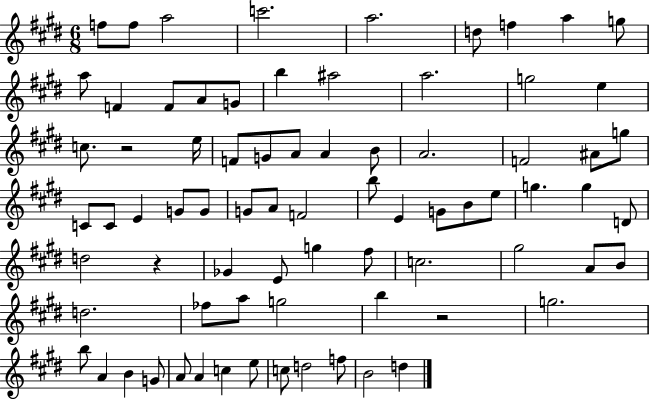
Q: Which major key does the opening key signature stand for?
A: E major